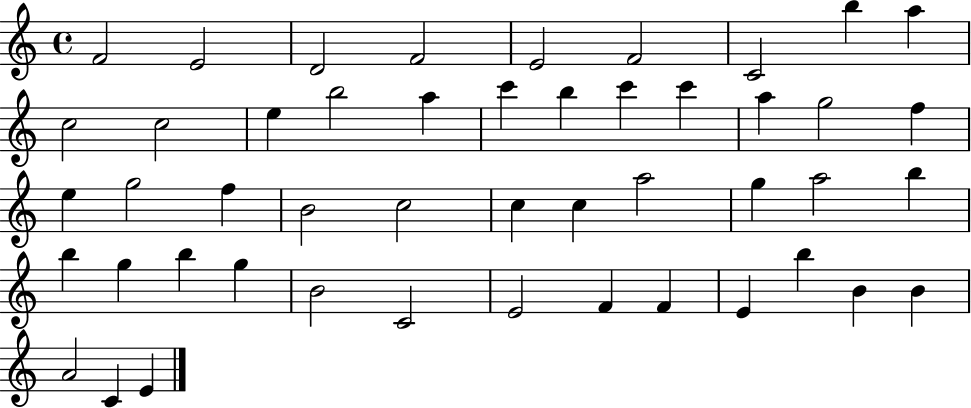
F4/h E4/h D4/h F4/h E4/h F4/h C4/h B5/q A5/q C5/h C5/h E5/q B5/h A5/q C6/q B5/q C6/q C6/q A5/q G5/h F5/q E5/q G5/h F5/q B4/h C5/h C5/q C5/q A5/h G5/q A5/h B5/q B5/q G5/q B5/q G5/q B4/h C4/h E4/h F4/q F4/q E4/q B5/q B4/q B4/q A4/h C4/q E4/q